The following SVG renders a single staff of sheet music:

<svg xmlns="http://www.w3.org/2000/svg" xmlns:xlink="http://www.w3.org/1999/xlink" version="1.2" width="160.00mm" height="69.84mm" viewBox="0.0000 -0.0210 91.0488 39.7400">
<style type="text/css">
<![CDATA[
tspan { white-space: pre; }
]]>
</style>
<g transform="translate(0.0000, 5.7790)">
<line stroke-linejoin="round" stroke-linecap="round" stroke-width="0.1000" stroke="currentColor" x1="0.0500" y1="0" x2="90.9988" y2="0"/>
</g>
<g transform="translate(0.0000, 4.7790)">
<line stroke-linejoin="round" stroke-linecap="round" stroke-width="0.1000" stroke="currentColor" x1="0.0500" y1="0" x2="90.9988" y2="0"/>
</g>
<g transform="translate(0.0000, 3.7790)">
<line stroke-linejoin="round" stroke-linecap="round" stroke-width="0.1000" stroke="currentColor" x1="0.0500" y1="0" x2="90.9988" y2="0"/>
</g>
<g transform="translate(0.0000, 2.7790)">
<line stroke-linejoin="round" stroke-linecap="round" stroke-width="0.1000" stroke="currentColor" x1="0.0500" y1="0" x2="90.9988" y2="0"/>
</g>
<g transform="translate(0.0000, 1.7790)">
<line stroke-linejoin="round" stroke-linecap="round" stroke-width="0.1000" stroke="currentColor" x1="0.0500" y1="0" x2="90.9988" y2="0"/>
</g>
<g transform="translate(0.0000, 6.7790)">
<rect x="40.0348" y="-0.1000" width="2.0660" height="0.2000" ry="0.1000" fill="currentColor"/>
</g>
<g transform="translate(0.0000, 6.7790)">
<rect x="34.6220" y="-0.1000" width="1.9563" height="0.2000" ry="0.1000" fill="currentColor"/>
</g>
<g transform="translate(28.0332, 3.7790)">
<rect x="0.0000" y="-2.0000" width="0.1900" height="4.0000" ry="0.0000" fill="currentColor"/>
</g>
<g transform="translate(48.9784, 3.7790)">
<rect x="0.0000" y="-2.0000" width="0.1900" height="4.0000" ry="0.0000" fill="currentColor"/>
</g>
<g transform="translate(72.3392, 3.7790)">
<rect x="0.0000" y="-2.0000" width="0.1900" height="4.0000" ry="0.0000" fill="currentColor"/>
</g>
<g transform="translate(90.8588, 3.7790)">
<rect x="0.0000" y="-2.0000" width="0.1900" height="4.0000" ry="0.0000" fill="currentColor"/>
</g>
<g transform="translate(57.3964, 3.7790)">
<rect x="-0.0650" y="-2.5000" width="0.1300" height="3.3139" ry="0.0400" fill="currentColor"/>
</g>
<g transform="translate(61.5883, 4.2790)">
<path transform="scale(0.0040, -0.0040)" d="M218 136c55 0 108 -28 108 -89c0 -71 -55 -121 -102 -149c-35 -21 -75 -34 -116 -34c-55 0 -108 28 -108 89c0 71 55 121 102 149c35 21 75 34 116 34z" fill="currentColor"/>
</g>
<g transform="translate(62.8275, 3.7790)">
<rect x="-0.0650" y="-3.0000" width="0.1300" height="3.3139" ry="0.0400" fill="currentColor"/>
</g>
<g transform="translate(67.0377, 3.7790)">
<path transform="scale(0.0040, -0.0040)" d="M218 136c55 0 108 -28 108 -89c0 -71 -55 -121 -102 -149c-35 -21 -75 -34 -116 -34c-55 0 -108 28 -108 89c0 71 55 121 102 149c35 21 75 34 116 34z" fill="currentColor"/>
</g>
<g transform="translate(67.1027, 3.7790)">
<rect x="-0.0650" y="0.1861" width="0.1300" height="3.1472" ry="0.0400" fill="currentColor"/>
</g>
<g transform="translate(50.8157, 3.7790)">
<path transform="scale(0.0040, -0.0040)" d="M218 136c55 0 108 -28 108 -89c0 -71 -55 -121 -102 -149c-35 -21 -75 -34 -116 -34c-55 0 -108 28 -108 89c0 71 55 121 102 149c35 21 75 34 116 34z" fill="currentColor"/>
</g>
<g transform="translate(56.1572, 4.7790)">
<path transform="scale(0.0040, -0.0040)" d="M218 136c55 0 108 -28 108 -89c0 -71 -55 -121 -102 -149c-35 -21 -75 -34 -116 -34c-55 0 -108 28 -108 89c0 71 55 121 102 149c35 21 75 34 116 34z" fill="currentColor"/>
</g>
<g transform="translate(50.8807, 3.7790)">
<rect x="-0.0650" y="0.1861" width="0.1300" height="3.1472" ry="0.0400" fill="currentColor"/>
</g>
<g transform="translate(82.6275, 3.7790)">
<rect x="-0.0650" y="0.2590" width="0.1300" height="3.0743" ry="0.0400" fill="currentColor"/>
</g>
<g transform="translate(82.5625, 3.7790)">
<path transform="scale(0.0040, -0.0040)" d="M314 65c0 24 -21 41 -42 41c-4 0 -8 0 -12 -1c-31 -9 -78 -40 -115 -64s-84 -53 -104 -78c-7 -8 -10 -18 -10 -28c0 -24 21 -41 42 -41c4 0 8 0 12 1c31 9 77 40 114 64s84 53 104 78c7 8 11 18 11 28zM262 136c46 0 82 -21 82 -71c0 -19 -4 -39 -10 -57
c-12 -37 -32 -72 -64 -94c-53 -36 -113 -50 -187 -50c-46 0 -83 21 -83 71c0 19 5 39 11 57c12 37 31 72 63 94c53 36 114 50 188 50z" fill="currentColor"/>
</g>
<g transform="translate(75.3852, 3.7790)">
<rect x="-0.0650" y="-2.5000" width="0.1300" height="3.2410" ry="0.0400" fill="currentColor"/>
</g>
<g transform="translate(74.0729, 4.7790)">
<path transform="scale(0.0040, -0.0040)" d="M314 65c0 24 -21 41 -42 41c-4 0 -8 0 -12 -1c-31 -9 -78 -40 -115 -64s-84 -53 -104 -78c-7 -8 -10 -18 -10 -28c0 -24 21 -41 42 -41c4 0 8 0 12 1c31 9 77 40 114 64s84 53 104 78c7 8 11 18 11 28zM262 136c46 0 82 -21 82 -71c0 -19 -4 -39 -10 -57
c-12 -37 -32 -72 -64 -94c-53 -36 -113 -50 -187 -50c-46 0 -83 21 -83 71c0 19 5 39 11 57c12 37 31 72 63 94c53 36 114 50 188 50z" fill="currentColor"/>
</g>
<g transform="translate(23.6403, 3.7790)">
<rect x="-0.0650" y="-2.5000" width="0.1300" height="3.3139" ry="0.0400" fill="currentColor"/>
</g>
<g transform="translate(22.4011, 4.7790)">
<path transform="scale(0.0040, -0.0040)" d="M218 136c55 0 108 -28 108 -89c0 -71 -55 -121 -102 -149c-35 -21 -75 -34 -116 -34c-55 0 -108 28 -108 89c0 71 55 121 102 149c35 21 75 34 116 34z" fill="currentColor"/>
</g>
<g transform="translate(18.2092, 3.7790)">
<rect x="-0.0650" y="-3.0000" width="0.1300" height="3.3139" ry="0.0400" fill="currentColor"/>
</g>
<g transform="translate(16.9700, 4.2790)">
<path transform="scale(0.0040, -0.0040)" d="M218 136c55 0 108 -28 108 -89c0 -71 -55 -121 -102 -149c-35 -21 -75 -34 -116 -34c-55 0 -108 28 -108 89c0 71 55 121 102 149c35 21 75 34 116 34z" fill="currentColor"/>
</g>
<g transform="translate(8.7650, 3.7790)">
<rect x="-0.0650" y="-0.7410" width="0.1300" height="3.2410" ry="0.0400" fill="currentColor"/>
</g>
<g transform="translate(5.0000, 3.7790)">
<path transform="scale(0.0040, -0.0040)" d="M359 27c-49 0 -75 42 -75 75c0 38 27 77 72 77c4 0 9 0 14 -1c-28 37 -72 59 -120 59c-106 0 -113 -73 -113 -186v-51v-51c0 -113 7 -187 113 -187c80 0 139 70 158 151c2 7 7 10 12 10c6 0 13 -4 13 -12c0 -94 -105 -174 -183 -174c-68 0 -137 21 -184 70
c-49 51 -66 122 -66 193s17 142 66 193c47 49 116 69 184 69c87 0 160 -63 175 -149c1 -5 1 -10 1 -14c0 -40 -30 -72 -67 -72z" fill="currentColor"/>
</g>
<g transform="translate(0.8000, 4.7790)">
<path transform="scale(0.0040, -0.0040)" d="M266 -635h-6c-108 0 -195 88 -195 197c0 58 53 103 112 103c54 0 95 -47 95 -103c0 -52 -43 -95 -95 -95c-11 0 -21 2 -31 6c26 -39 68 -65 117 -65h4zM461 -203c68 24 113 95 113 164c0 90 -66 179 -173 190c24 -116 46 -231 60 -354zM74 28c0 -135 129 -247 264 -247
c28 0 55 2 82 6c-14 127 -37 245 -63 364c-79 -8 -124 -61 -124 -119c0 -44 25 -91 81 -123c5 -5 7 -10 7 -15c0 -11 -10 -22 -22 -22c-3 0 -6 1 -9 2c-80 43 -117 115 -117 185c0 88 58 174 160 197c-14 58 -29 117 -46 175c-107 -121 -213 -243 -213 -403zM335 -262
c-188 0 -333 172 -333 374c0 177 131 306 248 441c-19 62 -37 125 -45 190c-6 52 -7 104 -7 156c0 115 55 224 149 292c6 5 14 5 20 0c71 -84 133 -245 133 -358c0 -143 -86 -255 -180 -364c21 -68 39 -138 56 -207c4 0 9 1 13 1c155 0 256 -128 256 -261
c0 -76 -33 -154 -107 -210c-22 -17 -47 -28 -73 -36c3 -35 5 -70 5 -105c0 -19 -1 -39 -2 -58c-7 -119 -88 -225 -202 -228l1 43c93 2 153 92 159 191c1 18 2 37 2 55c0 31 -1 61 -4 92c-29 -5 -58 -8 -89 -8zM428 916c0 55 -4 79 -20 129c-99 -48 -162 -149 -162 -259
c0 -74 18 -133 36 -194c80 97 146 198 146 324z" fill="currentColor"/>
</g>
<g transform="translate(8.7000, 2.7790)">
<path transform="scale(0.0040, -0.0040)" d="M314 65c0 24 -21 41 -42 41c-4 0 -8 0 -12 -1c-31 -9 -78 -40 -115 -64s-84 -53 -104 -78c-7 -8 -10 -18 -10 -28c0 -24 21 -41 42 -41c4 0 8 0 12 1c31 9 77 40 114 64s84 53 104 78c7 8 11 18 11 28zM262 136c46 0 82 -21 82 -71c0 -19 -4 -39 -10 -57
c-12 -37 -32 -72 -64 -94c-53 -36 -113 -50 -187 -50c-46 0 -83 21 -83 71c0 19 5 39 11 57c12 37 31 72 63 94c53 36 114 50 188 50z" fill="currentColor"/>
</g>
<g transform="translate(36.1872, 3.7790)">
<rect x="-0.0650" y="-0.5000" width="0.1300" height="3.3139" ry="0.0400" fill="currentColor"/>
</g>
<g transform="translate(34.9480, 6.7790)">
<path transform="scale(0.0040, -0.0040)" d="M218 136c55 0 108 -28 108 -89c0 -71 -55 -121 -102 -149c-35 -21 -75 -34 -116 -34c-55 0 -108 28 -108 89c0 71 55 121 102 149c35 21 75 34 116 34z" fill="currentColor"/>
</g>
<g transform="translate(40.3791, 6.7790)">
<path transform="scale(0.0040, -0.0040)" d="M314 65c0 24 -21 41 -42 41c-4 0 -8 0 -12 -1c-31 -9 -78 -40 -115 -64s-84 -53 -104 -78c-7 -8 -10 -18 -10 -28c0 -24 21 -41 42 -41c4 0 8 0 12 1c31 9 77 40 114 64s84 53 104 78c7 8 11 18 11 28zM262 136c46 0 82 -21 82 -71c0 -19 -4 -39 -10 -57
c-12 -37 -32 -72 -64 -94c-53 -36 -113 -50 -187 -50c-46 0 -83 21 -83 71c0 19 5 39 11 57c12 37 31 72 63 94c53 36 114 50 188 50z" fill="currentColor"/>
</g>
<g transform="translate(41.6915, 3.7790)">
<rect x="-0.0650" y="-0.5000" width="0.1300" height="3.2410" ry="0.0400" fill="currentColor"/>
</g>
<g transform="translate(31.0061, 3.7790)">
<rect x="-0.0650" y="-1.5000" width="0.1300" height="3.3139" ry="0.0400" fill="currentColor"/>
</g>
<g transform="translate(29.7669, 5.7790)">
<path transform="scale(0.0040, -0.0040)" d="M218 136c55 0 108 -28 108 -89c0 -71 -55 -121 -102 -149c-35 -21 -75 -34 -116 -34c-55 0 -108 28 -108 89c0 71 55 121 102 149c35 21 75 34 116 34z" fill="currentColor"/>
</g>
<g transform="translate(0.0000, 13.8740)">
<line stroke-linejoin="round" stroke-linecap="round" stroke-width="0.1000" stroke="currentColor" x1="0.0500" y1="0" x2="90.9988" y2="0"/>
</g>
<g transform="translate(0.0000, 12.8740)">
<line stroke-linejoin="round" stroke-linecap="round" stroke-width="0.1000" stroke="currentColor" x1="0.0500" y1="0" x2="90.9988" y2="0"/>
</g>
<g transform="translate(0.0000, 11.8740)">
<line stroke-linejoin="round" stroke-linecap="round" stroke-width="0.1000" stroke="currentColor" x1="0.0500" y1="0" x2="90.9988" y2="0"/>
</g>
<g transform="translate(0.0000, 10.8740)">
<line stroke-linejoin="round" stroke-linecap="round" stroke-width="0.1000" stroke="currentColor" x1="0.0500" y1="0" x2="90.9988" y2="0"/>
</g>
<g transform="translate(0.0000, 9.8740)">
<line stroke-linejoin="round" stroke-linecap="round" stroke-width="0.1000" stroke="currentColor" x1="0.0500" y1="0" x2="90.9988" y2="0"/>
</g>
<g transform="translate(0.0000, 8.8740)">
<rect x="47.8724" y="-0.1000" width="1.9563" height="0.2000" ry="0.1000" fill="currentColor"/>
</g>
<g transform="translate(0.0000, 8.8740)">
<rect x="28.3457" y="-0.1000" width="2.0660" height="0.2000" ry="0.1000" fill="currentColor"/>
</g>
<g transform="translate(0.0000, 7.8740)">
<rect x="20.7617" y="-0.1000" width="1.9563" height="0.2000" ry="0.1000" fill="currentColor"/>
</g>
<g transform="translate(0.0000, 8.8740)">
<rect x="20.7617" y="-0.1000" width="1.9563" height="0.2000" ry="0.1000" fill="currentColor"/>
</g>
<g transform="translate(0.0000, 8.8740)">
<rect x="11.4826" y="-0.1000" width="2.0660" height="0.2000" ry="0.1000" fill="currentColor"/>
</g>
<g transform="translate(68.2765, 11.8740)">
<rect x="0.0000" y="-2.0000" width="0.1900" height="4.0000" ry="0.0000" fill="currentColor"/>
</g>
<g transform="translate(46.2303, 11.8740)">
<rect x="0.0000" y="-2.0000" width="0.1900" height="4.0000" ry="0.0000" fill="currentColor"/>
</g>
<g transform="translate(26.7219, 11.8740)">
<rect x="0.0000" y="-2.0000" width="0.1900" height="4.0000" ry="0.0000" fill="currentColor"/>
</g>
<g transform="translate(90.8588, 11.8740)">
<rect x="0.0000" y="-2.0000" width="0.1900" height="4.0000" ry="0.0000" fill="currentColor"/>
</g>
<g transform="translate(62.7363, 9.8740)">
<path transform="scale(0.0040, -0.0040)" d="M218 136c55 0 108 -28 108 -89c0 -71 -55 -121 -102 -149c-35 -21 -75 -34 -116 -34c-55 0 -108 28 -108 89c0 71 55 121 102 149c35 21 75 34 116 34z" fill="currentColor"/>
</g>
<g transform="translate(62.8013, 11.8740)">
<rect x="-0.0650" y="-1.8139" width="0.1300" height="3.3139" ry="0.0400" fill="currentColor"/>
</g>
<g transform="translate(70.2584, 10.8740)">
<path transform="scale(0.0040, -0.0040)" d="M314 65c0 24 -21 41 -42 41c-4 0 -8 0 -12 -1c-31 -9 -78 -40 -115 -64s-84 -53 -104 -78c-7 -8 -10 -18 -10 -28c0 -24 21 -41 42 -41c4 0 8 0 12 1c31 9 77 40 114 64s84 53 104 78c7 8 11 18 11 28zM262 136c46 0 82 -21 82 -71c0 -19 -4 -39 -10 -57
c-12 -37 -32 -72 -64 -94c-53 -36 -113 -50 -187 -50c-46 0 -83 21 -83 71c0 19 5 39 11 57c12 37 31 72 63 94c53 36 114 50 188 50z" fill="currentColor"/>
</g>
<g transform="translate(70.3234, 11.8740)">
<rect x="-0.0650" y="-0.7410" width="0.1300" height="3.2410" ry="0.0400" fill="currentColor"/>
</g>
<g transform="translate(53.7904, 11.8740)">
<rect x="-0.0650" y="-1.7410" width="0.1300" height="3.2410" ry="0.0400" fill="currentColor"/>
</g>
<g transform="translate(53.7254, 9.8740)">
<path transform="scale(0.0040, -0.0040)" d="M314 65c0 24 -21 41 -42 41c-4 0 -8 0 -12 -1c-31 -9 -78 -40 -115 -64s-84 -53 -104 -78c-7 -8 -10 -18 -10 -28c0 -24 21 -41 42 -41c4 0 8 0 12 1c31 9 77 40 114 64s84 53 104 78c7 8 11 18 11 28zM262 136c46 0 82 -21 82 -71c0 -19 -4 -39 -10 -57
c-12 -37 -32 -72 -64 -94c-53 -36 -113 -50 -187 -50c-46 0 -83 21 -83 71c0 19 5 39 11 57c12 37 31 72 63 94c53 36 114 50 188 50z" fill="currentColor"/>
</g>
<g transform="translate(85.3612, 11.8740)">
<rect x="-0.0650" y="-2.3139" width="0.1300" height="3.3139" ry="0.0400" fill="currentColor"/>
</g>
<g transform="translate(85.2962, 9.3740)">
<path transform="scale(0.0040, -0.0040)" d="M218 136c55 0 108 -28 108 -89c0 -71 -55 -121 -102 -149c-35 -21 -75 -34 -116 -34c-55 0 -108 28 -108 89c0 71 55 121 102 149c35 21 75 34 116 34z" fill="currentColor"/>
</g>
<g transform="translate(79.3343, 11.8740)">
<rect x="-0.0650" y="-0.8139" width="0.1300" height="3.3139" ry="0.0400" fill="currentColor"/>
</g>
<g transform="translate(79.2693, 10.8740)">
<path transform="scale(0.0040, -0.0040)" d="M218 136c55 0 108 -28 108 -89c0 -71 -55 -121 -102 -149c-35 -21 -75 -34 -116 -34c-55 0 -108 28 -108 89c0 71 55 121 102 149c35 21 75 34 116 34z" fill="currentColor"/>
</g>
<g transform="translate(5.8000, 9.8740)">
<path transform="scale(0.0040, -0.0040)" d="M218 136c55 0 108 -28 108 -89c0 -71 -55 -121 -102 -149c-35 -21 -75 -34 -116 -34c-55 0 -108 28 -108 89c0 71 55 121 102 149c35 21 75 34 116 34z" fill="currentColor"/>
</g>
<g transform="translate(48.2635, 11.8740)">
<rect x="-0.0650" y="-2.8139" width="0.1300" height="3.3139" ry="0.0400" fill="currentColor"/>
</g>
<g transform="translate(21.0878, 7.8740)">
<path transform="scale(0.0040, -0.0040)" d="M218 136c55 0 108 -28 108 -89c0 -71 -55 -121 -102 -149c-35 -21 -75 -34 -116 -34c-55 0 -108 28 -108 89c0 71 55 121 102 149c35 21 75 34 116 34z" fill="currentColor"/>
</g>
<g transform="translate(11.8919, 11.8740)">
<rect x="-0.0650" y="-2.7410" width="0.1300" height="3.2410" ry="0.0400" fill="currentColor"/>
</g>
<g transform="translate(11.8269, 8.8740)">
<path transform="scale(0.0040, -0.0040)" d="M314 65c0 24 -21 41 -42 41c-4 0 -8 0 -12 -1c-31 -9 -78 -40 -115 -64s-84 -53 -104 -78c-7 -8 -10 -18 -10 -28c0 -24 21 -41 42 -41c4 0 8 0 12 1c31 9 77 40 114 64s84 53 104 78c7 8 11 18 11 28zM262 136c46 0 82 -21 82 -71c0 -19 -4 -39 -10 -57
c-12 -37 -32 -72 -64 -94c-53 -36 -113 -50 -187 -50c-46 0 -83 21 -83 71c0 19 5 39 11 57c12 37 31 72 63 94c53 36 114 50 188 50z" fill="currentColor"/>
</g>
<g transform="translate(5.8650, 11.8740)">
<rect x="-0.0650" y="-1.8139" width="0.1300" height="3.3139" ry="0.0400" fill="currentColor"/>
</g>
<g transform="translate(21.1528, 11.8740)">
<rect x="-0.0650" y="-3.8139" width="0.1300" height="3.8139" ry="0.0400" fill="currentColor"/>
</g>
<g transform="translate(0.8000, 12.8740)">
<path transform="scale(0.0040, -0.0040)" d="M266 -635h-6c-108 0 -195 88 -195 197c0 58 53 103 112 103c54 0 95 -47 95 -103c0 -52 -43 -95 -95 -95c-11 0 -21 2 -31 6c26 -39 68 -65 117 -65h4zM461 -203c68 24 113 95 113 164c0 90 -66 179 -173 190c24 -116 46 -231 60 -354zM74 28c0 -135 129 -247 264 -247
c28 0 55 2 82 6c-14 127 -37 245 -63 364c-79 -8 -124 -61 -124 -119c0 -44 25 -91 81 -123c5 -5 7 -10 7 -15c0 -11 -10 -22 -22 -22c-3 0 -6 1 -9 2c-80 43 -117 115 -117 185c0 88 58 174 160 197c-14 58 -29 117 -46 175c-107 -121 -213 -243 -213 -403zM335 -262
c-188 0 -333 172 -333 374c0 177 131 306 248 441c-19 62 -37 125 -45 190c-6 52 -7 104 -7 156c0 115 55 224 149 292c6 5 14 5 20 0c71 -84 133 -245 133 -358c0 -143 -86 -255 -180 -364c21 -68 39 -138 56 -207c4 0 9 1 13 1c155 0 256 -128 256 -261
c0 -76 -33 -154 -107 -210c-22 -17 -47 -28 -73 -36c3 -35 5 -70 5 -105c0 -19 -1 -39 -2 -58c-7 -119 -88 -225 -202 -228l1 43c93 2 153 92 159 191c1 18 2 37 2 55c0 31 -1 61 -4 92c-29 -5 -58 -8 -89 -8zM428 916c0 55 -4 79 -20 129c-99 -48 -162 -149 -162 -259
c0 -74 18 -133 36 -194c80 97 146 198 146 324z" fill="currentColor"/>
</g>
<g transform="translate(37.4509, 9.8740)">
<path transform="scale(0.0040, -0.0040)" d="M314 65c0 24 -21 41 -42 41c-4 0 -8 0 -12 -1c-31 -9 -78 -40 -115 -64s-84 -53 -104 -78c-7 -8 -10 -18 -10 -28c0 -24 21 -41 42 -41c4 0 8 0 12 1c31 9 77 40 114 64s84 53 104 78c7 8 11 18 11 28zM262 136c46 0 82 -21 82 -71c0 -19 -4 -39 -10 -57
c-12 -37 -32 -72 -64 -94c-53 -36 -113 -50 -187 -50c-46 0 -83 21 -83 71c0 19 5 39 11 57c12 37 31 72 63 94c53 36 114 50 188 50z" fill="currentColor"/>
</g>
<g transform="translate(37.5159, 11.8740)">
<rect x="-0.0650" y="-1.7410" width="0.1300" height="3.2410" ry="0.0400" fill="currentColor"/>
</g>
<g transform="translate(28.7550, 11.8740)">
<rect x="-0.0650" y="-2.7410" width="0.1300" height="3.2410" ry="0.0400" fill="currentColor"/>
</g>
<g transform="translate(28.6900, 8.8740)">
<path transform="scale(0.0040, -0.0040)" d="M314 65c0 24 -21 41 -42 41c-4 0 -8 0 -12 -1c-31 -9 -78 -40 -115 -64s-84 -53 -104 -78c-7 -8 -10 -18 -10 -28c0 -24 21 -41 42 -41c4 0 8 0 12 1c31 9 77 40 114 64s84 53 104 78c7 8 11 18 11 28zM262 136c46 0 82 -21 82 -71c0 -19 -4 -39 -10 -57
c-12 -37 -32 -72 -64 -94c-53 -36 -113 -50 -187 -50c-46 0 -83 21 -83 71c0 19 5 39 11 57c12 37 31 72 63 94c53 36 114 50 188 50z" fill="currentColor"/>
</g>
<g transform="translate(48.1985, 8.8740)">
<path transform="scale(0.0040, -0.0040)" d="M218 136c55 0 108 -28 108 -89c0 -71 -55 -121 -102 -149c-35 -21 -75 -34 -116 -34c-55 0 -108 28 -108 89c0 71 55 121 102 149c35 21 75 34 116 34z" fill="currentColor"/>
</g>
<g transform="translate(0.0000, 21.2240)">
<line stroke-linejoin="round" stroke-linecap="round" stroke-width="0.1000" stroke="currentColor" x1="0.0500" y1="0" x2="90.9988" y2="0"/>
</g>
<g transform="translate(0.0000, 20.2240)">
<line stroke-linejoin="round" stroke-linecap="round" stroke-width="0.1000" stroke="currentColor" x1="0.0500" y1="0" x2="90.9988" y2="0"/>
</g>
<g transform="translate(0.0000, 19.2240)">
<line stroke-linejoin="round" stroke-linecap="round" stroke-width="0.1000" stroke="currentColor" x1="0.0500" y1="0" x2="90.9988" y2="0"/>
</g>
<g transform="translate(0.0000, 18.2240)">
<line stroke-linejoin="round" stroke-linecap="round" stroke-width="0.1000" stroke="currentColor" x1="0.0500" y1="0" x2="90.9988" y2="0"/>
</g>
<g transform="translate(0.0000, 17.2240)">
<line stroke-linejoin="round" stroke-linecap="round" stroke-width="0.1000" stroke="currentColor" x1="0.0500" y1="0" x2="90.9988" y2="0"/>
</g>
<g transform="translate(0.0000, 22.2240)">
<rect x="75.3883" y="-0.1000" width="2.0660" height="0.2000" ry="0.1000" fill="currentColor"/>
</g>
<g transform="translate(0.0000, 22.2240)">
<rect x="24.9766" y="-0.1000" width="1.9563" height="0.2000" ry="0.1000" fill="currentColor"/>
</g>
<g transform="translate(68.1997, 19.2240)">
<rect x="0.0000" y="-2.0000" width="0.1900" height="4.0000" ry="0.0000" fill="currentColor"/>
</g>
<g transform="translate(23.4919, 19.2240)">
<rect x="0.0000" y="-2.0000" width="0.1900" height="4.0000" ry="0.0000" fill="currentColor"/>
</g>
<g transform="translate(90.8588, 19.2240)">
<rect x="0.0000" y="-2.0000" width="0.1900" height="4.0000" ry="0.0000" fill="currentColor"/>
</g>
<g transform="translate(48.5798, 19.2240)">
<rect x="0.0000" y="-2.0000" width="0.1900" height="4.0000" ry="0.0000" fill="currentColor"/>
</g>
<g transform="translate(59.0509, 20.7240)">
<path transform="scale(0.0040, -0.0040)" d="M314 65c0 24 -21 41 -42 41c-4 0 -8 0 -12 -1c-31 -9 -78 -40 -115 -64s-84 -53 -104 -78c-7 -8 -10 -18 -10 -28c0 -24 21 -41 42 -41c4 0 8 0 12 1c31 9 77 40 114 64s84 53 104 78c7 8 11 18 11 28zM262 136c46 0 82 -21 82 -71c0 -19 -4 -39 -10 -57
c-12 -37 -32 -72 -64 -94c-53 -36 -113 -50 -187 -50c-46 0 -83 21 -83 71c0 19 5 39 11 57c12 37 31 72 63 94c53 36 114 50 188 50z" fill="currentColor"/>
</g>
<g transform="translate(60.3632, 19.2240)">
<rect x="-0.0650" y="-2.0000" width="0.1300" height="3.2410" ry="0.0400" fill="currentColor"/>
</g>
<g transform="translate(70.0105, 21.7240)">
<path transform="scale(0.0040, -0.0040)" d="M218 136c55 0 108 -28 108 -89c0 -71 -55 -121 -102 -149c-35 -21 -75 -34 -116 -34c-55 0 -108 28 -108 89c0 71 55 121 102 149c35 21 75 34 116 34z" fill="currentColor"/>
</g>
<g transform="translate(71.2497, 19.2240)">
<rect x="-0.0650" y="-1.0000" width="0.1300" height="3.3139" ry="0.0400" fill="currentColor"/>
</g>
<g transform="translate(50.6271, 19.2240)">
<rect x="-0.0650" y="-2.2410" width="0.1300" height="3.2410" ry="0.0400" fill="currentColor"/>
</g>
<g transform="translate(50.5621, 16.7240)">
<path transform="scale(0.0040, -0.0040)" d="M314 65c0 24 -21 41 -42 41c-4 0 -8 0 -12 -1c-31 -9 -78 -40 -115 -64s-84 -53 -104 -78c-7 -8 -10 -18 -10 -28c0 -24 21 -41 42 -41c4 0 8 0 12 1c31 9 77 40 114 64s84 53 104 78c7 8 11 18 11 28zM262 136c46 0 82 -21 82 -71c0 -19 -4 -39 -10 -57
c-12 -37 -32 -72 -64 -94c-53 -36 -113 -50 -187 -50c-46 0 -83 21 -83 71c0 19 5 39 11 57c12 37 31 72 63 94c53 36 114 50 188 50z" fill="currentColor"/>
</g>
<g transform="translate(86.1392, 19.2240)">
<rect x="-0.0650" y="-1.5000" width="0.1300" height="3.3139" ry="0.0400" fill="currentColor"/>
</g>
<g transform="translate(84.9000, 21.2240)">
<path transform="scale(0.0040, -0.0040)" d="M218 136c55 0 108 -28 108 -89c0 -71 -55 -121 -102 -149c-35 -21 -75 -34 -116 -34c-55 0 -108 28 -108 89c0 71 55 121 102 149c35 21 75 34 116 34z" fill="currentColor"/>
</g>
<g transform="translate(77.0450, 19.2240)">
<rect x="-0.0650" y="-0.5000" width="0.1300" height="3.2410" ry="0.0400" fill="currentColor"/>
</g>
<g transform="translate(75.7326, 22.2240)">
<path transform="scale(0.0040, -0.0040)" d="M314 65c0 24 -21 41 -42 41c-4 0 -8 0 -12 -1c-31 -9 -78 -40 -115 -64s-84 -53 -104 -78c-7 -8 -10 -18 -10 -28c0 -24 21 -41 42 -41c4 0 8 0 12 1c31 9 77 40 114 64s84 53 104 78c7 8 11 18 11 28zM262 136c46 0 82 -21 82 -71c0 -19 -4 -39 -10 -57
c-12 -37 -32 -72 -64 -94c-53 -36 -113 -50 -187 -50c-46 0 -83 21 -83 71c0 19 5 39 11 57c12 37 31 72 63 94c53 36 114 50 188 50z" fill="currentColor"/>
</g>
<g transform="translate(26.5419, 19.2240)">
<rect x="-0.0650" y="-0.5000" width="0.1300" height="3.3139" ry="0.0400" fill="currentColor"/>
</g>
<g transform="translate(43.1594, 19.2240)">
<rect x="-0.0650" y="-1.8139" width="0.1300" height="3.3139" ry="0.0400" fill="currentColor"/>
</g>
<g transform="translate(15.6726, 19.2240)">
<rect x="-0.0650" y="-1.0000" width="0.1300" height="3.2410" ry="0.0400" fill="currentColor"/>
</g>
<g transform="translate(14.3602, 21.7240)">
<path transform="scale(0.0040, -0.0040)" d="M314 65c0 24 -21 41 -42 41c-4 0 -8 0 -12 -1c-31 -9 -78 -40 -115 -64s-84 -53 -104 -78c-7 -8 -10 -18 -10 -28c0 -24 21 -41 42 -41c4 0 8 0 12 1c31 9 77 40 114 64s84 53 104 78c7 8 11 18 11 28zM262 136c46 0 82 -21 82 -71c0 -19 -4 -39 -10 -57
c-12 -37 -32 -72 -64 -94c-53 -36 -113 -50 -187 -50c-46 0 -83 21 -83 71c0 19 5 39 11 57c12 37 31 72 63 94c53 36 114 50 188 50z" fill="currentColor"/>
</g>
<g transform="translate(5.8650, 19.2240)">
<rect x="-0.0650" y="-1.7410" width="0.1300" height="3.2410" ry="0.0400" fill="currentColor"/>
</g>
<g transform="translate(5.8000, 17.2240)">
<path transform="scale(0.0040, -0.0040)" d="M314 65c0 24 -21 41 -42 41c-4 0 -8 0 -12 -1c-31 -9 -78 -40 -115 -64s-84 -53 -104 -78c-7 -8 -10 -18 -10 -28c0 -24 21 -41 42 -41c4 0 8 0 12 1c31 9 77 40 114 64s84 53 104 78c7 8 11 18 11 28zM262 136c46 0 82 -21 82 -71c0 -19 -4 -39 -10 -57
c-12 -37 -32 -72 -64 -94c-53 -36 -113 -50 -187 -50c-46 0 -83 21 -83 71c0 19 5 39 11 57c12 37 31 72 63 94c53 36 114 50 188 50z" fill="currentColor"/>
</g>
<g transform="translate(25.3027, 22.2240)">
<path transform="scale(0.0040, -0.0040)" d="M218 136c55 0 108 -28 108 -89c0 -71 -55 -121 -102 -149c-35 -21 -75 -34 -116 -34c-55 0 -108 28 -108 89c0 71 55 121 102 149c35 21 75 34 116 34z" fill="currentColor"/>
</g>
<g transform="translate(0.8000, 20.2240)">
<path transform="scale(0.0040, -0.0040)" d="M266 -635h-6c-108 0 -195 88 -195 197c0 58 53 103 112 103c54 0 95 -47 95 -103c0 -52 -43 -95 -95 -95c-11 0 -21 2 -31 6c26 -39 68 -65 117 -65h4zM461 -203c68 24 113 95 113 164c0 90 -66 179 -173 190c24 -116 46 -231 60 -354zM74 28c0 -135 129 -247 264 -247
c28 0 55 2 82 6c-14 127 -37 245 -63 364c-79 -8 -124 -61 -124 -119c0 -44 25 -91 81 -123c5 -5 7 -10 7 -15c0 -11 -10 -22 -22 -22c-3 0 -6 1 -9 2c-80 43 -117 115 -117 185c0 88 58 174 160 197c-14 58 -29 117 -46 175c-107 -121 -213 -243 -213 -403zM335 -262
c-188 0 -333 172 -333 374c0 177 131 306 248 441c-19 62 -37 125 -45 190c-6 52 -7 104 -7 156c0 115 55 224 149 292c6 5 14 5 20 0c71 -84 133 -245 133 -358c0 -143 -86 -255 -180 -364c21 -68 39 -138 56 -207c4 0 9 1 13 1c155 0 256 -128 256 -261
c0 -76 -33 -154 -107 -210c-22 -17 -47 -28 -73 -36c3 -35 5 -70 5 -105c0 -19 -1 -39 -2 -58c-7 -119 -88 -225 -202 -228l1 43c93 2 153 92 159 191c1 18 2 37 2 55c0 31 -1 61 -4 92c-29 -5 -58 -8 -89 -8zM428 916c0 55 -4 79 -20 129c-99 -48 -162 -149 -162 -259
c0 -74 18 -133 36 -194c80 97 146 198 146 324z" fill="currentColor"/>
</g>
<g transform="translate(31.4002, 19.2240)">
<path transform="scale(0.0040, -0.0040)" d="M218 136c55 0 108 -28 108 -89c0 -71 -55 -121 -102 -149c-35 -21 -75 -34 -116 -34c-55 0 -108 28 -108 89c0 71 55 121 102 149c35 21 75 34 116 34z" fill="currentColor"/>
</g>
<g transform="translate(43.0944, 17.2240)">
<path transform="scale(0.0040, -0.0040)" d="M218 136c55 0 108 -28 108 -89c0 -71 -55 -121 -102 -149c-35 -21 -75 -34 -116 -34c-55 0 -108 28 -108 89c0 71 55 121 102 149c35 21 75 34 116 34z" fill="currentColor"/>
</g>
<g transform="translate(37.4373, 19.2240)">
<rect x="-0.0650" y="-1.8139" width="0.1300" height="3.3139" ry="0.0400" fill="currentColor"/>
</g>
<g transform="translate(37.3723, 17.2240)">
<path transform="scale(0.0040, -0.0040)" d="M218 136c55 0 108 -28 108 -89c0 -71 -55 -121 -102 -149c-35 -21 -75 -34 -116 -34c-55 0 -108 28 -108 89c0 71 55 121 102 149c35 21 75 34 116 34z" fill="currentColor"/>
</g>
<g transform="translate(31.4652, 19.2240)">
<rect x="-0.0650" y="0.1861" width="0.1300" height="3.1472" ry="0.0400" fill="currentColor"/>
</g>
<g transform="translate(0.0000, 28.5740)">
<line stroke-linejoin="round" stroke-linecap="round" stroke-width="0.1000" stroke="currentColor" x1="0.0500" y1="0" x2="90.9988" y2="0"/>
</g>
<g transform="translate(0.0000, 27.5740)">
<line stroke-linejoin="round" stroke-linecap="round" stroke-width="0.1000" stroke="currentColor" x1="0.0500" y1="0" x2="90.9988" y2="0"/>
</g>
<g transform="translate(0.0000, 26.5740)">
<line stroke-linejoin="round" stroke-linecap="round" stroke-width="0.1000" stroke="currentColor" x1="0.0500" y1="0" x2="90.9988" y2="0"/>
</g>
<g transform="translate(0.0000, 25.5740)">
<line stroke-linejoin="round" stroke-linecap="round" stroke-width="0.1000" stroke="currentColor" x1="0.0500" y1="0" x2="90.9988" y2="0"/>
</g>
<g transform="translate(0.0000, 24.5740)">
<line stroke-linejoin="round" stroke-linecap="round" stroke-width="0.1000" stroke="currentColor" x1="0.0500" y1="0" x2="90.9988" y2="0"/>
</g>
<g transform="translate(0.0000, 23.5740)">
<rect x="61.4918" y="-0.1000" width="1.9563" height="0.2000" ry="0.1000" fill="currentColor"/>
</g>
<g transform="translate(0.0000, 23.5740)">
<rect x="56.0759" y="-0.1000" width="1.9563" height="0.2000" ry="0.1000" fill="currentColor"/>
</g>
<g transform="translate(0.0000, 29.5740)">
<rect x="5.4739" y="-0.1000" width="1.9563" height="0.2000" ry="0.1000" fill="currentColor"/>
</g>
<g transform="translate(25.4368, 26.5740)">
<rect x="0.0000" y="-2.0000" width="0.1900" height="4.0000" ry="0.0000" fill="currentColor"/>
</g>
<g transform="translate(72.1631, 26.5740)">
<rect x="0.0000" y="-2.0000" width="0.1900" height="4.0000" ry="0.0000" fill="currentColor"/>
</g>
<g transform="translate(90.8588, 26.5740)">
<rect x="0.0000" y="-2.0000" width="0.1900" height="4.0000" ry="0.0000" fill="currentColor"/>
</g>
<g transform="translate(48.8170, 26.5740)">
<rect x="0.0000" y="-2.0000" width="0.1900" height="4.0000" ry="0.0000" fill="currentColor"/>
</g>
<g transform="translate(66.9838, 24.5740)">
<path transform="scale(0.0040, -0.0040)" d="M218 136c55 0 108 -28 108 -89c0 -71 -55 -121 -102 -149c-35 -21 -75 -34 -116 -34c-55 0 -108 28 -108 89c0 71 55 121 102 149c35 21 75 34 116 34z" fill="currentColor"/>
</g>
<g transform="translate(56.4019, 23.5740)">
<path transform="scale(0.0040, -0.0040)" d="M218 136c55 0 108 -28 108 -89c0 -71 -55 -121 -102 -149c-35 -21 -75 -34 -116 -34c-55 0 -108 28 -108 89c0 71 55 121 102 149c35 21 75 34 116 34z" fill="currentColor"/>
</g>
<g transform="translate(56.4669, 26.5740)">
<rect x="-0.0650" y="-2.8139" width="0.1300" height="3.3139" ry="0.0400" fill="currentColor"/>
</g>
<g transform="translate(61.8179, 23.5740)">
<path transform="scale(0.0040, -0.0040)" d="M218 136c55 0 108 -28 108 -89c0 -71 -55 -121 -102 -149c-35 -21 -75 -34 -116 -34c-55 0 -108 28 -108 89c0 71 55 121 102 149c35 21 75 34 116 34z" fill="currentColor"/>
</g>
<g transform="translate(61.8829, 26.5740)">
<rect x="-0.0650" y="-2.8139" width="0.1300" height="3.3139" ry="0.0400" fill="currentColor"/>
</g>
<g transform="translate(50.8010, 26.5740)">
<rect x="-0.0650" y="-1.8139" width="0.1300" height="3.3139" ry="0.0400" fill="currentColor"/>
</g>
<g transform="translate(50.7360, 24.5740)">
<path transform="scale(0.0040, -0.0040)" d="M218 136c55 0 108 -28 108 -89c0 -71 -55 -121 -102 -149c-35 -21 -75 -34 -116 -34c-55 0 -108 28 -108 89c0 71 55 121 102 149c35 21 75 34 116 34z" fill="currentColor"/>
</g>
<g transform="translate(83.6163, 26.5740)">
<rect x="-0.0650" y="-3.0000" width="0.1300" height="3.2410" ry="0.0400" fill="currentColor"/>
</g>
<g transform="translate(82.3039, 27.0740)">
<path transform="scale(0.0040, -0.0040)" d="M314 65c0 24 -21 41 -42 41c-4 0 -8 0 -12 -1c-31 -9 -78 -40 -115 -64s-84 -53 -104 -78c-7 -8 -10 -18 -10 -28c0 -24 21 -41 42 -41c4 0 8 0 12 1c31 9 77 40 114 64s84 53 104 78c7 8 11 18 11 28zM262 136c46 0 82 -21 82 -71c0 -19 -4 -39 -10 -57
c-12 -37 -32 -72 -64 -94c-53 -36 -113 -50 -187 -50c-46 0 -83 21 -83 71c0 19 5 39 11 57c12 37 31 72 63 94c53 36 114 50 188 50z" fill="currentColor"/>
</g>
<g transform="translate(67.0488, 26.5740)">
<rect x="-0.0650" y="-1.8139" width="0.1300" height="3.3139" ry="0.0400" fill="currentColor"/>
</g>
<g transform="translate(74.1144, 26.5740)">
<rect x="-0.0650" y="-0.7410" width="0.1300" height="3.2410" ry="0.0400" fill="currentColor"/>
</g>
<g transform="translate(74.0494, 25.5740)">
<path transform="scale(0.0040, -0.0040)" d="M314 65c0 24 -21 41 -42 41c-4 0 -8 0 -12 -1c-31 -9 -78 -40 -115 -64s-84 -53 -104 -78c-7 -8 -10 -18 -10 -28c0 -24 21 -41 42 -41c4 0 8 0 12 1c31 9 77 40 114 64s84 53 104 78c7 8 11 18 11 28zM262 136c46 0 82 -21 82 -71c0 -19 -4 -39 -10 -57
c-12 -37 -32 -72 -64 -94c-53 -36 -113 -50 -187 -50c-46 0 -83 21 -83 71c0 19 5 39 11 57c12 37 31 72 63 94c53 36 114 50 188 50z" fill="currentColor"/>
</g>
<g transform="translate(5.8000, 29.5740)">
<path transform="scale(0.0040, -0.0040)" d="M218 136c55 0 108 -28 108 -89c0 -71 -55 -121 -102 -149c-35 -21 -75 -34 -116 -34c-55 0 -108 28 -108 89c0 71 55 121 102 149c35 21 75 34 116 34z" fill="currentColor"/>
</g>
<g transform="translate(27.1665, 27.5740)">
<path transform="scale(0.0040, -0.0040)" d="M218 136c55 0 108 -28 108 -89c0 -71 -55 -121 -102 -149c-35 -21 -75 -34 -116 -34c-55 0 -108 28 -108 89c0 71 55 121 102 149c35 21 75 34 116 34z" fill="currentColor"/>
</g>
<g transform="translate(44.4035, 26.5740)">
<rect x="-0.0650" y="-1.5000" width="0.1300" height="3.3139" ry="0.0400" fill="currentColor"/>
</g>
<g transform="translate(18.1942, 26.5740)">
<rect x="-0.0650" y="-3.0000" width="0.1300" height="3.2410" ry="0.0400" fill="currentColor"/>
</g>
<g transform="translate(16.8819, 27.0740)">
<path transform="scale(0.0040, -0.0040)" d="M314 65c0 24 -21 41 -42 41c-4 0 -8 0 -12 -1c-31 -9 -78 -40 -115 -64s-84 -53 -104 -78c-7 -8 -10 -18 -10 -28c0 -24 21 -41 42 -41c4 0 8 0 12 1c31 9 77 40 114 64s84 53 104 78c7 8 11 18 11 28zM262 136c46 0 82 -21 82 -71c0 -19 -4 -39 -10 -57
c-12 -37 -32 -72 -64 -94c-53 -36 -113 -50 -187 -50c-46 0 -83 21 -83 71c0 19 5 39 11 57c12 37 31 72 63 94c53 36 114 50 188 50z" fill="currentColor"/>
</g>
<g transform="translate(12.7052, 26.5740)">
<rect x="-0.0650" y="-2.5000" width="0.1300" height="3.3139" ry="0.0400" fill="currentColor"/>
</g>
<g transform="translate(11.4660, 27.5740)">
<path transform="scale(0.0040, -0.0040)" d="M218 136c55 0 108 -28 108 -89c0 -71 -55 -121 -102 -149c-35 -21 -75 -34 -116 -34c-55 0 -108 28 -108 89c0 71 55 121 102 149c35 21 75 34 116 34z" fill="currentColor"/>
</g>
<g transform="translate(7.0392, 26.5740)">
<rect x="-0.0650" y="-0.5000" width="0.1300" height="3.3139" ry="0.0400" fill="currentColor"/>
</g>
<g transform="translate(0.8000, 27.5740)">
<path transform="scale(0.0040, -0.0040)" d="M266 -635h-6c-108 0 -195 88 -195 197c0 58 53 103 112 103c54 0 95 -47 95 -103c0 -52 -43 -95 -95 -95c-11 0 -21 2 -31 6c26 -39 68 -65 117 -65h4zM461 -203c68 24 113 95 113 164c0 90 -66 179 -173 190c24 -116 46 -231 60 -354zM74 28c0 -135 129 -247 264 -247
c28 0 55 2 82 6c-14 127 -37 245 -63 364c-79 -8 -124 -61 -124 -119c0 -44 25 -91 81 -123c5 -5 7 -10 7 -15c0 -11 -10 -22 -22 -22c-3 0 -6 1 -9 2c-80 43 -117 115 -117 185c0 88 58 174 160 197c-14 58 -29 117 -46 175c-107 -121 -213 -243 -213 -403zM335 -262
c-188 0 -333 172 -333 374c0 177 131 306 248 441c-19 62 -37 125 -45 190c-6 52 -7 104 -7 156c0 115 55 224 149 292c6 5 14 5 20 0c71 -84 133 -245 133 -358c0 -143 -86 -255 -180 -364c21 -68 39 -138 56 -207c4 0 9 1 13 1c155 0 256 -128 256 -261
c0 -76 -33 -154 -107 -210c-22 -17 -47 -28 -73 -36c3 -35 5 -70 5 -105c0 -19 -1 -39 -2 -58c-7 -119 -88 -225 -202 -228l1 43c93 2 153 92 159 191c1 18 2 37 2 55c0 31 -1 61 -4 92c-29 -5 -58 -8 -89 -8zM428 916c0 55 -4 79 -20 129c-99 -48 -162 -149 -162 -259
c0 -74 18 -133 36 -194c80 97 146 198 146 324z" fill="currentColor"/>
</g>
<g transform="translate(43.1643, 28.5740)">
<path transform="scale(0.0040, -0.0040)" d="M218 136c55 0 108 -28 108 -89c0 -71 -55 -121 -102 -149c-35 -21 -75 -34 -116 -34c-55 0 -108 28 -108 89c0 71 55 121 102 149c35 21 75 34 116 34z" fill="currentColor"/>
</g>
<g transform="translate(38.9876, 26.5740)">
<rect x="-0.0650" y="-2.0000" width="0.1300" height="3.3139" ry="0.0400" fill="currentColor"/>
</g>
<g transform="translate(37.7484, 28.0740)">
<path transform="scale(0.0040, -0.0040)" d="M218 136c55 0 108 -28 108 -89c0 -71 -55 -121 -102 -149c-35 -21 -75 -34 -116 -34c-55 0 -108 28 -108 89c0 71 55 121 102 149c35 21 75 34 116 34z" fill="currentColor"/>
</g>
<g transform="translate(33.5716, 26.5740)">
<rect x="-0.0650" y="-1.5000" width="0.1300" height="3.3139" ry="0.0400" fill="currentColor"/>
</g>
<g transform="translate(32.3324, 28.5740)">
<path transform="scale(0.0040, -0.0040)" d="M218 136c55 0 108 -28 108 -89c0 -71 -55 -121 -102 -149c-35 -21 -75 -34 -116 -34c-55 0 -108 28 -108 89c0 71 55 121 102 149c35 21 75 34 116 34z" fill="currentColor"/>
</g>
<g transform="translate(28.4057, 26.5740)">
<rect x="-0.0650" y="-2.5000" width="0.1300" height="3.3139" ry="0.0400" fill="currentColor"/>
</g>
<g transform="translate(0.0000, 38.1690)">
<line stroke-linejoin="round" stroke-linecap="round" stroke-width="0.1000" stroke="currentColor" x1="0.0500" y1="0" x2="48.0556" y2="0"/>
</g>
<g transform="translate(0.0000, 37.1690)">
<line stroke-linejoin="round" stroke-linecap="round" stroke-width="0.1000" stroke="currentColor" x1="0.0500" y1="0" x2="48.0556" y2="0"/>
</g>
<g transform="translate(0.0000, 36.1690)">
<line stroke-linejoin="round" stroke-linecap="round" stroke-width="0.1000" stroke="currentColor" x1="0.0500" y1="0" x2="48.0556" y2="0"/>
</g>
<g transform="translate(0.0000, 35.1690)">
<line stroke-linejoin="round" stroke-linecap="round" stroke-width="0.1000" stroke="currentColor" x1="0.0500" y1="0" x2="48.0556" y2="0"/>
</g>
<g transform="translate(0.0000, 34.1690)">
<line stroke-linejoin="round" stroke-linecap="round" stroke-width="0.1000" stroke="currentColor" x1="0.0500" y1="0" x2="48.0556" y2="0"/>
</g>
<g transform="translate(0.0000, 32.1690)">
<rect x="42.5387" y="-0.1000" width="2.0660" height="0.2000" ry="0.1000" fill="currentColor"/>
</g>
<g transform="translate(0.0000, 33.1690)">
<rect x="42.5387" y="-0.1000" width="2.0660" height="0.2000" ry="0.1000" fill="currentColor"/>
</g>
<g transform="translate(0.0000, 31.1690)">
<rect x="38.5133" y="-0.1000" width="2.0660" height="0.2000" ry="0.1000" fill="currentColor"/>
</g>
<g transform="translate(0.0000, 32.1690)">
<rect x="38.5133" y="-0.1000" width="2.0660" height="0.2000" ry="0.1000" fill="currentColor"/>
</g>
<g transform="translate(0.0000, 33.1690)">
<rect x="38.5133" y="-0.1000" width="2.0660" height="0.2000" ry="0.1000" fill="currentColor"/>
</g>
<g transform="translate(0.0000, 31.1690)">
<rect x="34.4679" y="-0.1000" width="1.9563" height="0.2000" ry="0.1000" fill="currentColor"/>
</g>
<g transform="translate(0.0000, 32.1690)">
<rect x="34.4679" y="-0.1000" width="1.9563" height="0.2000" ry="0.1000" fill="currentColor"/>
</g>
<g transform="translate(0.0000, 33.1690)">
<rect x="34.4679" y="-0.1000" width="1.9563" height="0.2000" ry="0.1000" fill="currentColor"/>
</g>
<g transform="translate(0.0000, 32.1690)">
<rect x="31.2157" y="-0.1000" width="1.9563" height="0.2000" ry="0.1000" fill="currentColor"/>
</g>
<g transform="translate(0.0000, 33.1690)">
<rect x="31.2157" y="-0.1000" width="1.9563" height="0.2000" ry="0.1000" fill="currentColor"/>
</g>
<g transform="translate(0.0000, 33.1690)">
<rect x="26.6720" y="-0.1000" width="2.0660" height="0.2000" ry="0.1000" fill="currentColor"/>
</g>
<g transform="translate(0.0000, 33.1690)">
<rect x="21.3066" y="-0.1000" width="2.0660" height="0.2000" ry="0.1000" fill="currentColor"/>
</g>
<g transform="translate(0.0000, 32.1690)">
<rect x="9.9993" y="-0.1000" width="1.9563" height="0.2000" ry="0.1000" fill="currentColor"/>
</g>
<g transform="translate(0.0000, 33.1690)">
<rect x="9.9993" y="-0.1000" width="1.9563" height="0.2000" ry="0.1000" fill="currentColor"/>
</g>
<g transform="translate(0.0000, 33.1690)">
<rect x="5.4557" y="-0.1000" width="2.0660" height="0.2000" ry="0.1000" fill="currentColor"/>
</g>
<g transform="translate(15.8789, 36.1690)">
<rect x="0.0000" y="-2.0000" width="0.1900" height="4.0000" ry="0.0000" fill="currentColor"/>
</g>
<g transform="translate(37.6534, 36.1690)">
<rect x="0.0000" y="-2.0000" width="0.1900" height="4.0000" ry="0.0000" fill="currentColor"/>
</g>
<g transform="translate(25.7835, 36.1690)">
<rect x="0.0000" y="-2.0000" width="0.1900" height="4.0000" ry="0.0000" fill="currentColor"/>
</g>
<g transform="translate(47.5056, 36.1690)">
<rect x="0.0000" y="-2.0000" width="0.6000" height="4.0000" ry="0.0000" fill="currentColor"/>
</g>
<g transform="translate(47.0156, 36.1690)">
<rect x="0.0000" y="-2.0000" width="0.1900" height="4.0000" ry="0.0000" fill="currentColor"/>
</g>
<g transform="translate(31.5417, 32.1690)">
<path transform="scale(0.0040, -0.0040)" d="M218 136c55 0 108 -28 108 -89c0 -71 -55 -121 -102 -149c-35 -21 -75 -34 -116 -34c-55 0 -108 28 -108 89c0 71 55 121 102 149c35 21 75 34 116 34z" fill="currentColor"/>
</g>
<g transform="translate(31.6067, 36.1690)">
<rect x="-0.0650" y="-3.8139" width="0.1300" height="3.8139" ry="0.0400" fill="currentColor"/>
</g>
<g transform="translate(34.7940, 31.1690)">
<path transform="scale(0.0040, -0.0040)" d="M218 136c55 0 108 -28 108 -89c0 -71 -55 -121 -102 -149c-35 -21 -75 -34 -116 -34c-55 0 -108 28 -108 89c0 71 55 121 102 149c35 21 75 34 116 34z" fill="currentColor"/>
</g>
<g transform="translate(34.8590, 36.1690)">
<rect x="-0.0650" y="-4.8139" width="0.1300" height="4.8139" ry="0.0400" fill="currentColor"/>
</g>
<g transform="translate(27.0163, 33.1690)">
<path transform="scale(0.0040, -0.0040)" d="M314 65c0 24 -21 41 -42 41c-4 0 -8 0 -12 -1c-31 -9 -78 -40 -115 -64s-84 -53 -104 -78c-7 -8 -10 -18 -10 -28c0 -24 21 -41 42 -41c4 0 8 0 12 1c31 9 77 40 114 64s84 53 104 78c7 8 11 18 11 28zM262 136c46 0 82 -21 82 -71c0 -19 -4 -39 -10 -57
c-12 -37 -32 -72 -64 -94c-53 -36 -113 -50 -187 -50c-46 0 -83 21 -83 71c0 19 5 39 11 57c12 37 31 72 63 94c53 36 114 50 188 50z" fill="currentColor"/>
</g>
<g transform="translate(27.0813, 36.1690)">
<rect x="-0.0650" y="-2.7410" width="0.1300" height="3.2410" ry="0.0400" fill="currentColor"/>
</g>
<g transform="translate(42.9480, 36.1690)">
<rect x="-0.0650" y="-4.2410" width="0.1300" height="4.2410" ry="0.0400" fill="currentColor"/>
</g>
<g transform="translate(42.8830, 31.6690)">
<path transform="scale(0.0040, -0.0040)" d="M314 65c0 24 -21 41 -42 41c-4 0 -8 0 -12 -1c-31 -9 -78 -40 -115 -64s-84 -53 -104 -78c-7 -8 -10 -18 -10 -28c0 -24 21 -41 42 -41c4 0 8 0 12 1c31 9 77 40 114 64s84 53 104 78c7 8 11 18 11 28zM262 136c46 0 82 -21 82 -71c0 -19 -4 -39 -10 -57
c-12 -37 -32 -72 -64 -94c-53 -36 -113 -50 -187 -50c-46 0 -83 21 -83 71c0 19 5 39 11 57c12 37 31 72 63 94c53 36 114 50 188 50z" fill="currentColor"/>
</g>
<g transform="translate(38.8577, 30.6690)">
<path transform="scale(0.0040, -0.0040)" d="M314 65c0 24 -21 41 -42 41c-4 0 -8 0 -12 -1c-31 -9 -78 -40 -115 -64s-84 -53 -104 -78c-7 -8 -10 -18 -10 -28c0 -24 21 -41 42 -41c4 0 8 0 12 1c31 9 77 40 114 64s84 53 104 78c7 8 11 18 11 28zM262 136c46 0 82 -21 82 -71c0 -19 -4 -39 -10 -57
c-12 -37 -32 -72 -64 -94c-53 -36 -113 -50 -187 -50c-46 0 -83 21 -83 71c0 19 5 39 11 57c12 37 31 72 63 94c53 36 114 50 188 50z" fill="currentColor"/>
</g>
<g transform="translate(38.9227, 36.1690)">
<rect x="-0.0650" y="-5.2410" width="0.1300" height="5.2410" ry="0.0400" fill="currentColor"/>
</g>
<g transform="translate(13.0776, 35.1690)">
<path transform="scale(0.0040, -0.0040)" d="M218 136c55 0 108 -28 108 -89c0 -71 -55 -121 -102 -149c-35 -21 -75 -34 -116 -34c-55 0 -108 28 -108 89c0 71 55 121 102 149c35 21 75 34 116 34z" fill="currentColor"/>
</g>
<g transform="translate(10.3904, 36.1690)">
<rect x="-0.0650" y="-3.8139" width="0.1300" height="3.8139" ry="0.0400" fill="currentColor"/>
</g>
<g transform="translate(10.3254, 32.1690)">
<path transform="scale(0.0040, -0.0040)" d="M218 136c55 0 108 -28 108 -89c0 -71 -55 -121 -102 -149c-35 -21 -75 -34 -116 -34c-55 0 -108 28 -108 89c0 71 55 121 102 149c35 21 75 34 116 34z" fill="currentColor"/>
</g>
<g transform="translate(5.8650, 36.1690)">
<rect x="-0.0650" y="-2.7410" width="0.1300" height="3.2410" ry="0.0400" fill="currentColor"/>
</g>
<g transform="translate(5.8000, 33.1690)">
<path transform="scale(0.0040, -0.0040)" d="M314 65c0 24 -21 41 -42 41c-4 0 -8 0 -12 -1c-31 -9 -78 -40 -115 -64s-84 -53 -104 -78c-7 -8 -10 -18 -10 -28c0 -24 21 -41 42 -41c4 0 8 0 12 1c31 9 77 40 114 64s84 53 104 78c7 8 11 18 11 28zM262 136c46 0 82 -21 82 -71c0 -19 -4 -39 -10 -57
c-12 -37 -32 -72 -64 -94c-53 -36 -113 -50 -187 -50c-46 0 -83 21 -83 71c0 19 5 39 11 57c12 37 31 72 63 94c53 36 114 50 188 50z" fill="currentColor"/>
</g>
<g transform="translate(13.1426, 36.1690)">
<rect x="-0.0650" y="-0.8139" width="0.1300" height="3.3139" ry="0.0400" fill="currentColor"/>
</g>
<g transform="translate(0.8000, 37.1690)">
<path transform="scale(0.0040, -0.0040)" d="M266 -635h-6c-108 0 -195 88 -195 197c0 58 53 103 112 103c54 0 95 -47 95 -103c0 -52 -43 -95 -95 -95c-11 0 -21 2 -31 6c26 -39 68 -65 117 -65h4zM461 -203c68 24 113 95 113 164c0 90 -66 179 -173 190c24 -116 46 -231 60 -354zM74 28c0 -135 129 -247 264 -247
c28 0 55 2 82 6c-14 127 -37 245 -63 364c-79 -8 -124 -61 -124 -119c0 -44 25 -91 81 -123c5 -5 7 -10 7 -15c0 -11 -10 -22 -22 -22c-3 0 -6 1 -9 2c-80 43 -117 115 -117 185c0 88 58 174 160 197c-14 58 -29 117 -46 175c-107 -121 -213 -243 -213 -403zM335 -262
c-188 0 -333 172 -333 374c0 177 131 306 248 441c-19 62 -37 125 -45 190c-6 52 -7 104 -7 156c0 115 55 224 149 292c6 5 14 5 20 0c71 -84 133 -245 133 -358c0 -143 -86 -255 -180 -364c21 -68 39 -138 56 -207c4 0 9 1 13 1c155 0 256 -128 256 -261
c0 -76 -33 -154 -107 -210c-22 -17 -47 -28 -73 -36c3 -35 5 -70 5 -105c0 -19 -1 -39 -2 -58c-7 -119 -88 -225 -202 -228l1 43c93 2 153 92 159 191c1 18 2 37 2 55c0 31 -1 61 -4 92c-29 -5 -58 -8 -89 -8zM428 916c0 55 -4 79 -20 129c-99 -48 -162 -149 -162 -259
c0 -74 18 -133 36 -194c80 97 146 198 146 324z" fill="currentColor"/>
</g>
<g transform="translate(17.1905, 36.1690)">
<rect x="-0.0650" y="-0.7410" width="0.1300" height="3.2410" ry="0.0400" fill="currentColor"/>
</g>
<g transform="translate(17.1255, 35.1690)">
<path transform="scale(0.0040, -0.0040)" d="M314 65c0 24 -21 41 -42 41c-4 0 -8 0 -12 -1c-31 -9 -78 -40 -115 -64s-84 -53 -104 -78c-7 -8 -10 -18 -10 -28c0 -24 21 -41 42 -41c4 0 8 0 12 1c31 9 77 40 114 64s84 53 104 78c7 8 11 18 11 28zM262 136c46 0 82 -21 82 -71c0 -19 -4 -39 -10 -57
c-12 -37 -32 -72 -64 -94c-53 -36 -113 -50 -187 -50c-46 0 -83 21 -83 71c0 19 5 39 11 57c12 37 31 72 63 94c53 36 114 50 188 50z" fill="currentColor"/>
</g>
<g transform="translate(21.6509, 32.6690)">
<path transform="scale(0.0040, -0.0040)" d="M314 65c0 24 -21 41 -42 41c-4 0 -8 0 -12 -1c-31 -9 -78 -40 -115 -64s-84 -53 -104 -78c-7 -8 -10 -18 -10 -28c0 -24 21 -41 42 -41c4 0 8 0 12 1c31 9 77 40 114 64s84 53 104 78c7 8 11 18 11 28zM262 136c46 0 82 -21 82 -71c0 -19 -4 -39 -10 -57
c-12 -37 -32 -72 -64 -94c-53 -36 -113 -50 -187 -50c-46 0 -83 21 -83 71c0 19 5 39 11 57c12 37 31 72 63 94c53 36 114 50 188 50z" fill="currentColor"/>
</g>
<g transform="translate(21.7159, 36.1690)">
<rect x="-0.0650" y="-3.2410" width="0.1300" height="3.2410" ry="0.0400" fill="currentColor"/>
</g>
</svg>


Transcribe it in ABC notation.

X:1
T:
M:C
L:1/8
K:C
d4 A2 G2 | E2 C2 C4 | B2 G2 A2 B2 | G4 B4 |
f2 a4 c'2 | a4 f4 | a2 f4 f2 | d4 d2 g2 |
f4 D4 | C2 B2 f2 f2 | g4 F4 | D2 C4 E2 |
C2 G2 A4 | G2 E2 F2 E2 | f2 a2 a2 f2 | d4 A4 |
a4 c'2 d2 | d4 b4 | a4 c'2 e'2 | f'4 d'4 |]